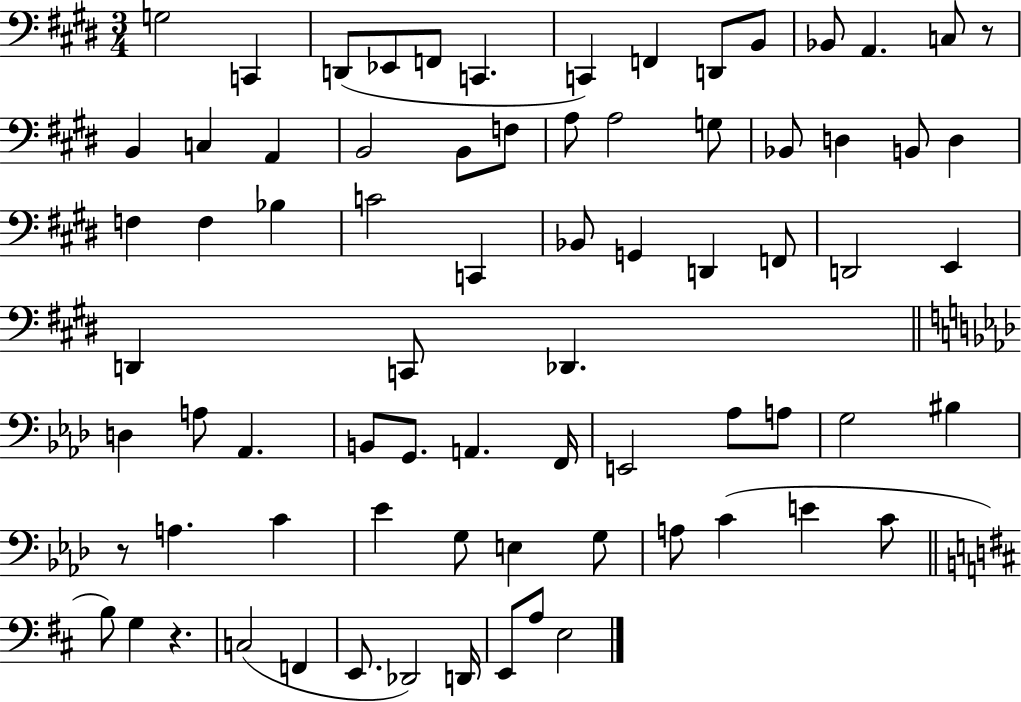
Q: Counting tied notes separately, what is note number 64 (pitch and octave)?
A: G3